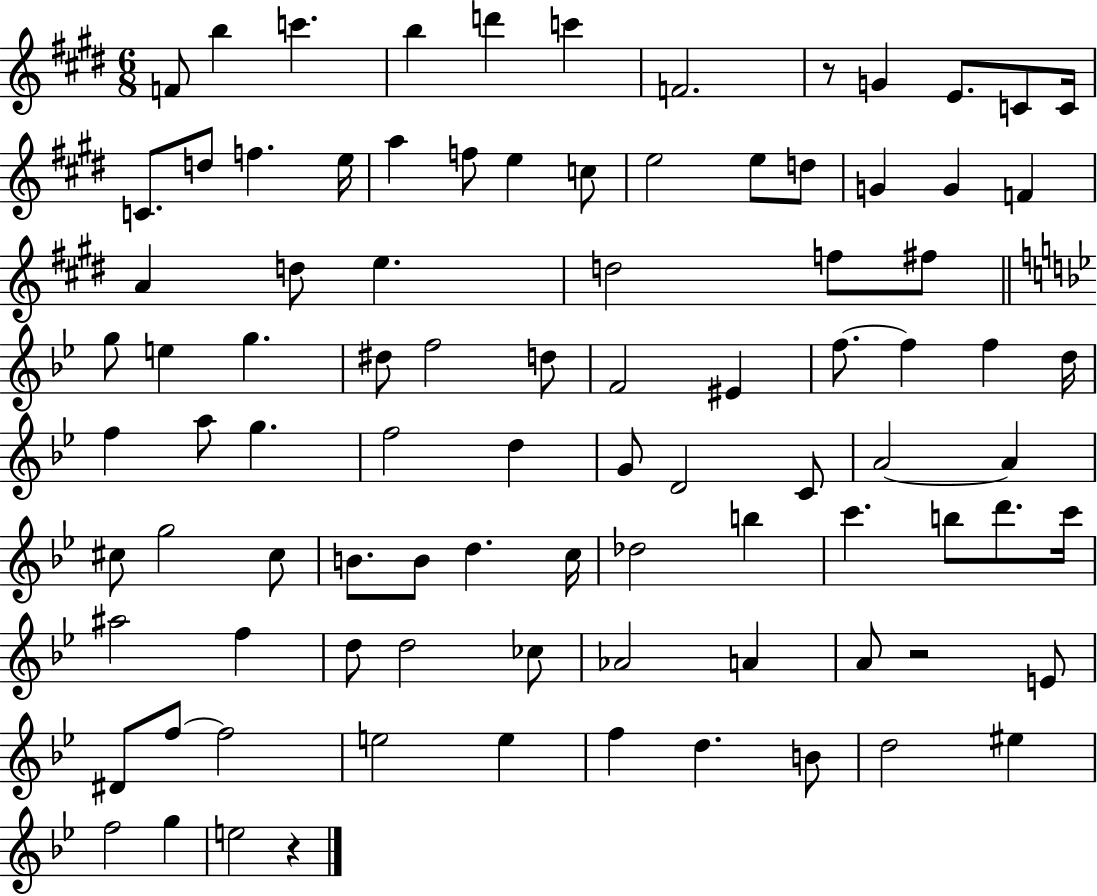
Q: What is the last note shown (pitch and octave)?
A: E5